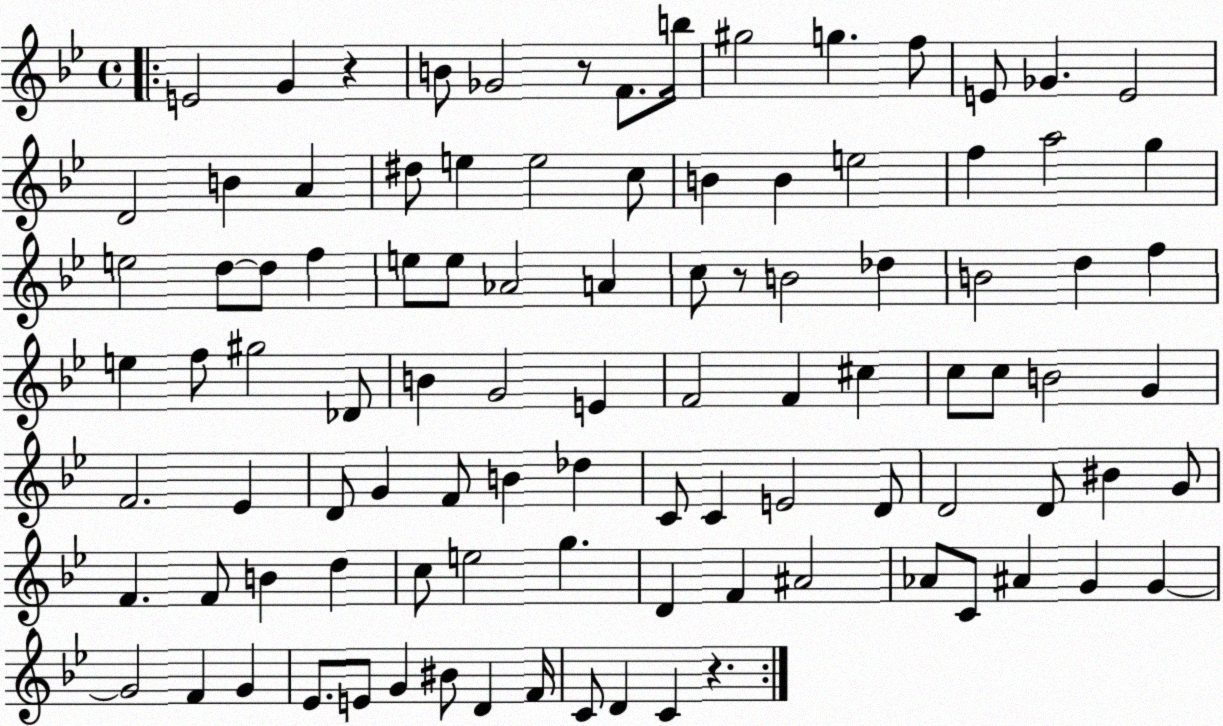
X:1
T:
M:C
L:1/8
K:Bb
|: =E4 G2 z2 | =B _G4 z F3/2 =b/2 | ^g4 =g3 f | =E _G3 =E4 |
D4 =B2 A2 | ^d =e2 =e4 c | =B2 =B2 =e4 | f2 a4 g2 |
=e4 d- d f2 | =e =e _A4 =A2 | c z =B4 _d2 | =B4 d2 f2 |
=e2 f ^g4 _D | =B2 G4 =E2 | F4 F2 ^c2 | c c =B4 G2 |
F6 E2 | D G2 F =B2 _d2 | C C2 =E4 D | D4 D ^B2 G |
F3 F =B2 d2 | c =e4 g3 | D2 F2 ^A4 | _A C ^A2 G2 G2- |
G4 F2 G2 | E3/2 =E G2 ^B D2 F/2 | C D2 C2 z3 :|